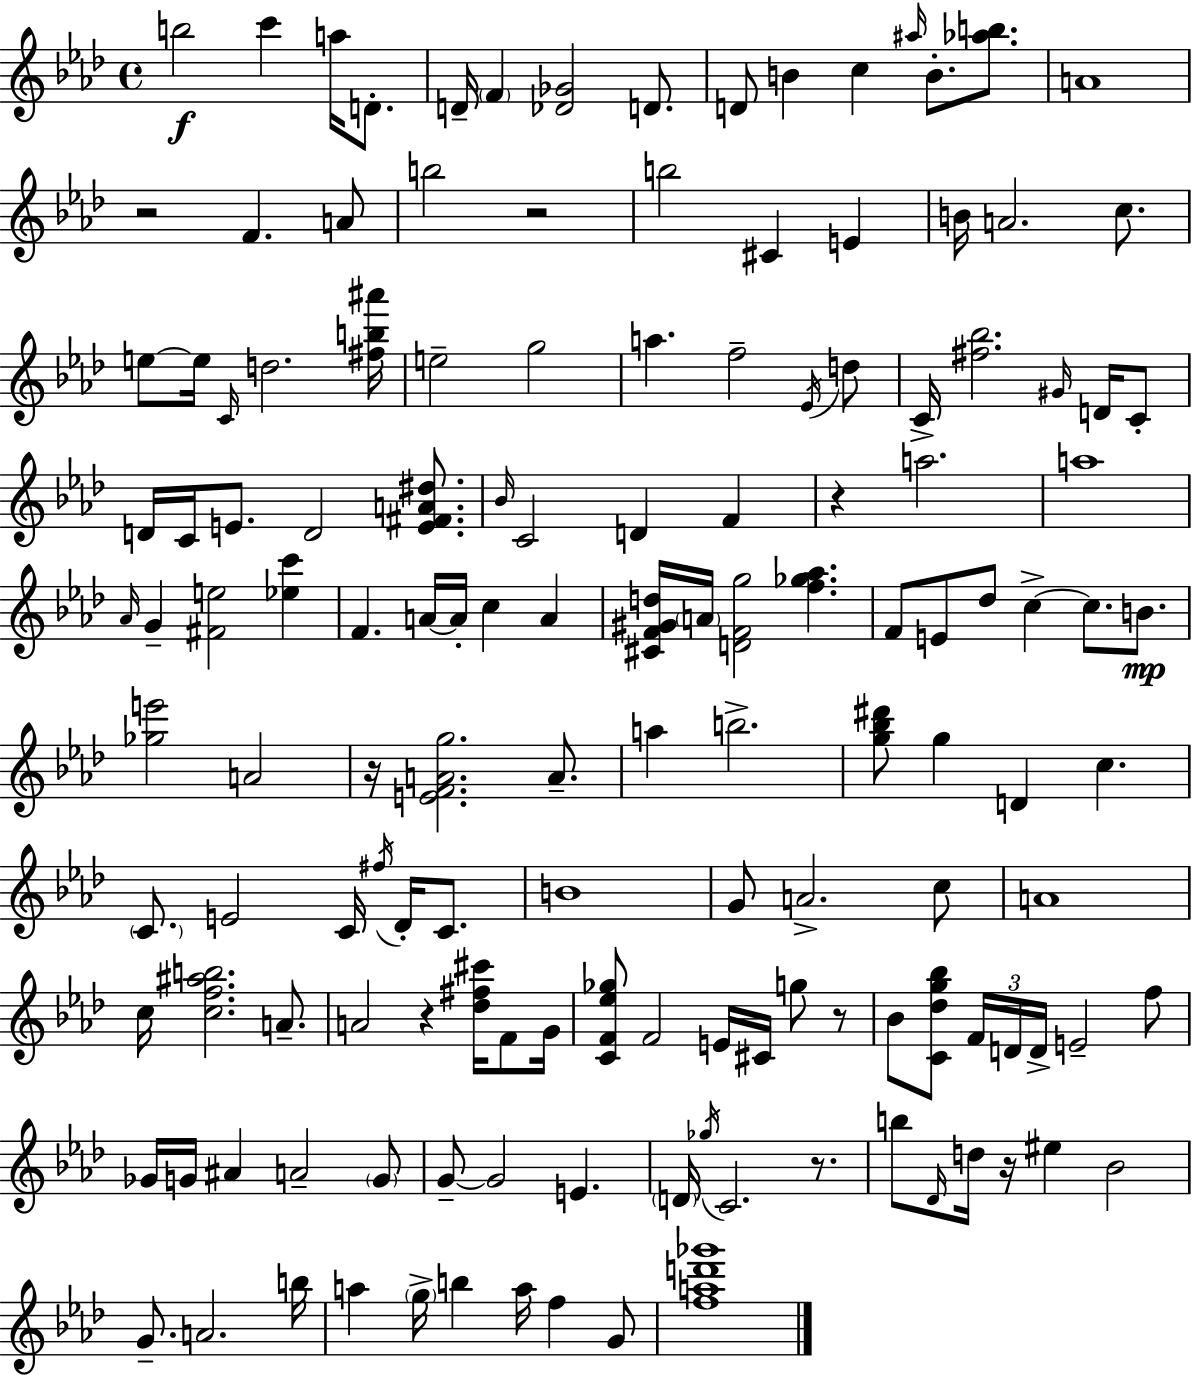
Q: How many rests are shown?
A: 8